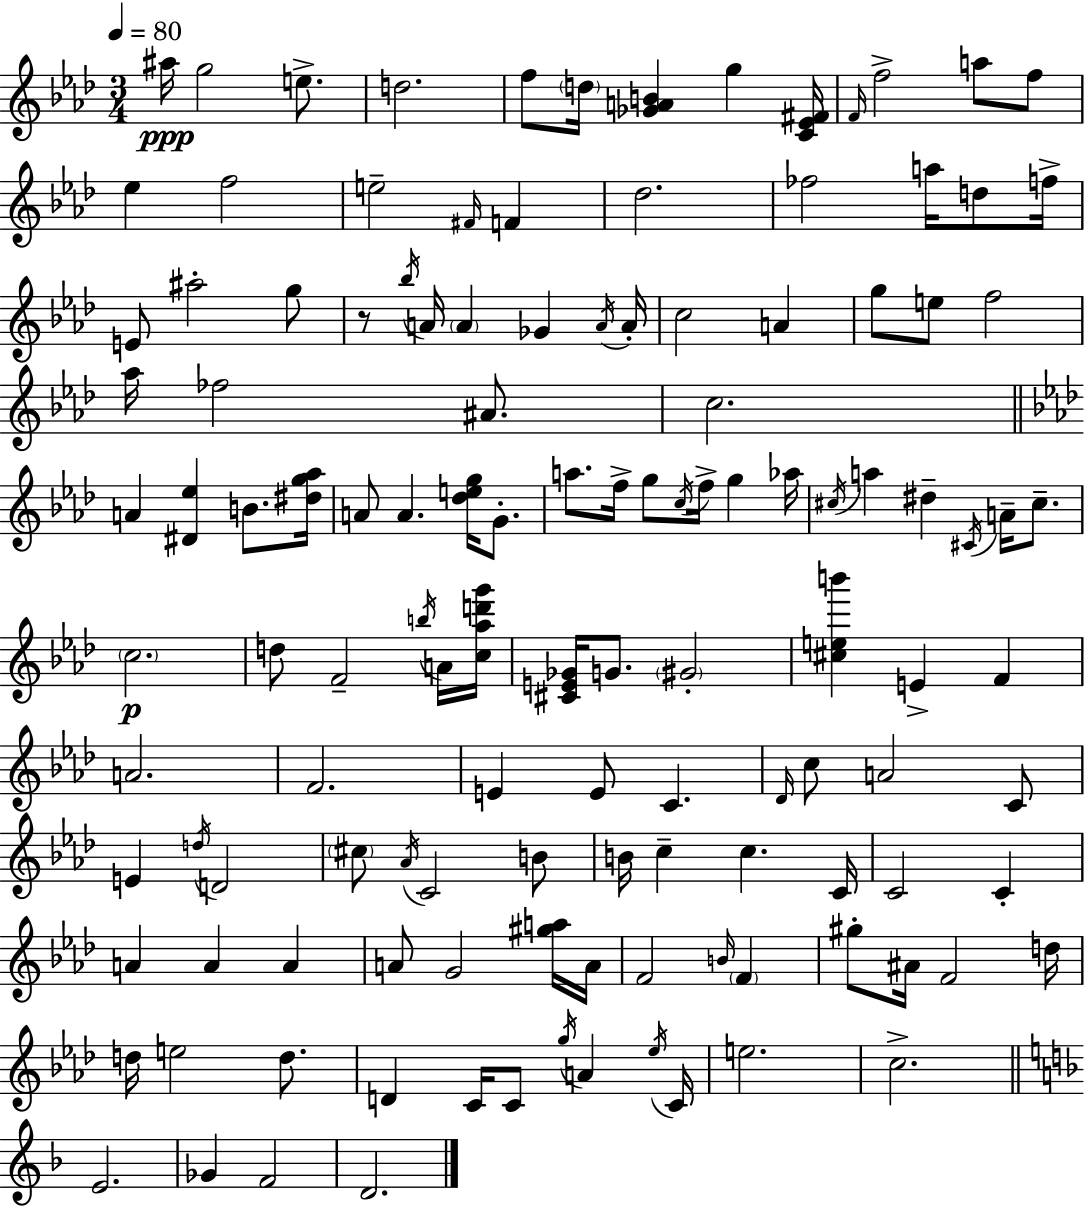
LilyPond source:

{
  \clef treble
  \numericTimeSignature
  \time 3/4
  \key f \minor
  \tempo 4 = 80
  ais''16\ppp g''2 e''8.-> | d''2. | f''8 \parenthesize d''16 <ges' a' b'>4 g''4 <c' ees' fis'>16 | \grace { f'16 } f''2-> a''8 f''8 | \break ees''4 f''2 | e''2-- \grace { fis'16 } f'4 | des''2. | fes''2 a''16 d''8 f''16-> | \break e'8 ais''2-. g''8 | r8 \acciaccatura { bes''16 } a'16 \parenthesize a'4 ges'4 \acciaccatura { a'16 } a'16-. | c''2 a'4 | g''8 e''8 f''2 | \break aes''16 fes''2 ais'8. | c''2. | \bar "||" \break \key aes \major a'4 <dis' ees''>4 b'8. <dis'' g'' aes''>16 | a'8 a'4. <des'' e'' g''>16 g'8.-. | a''8. f''16-> g''8 \acciaccatura { c''16 } f''16-> g''4 aes''16 | \acciaccatura { cis''16 } a''4 dis''4-- \acciaccatura { cis'16 } a'16-- cis''8.-- | \break \parenthesize c''2.\p | d''8 f'2-- \acciaccatura { b''16 } a'16 <c'' aes'' d''' g'''>16 | <cis' e' ges'>16 g'8. \parenthesize gis'2-. | <cis'' e'' b'''>4 e'4-> f'4 | \break a'2. | f'2. | e'4 e'8 c'4. | \grace { des'16 } c''8 a'2 c'8 | \break e'4 \acciaccatura { d''16 } d'2 | \parenthesize cis''8 \acciaccatura { aes'16 } c'2 b'8 | b'16 c''4-- c''4. c'16 | c'2 c'4-. | \break a'4 a'4 a'4 | a'8 g'2 <gis'' a''>16 a'16 | f'2 \grace { b'16 } \parenthesize f'4 | gis''8-. ais'16 f'2 d''16 | \break d''16 e''2 d''8. | d'4 c'16 c'8 \acciaccatura { g''16 } a'4 \acciaccatura { ees''16 } c'16 | e''2. | c''2.-> | \break \bar "||" \break \key f \major e'2. | ges'4 f'2 | d'2. | \bar "|."
}